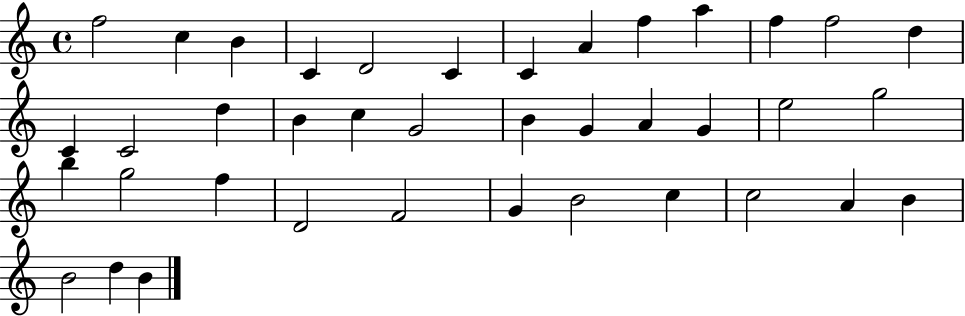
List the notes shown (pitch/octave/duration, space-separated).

F5/h C5/q B4/q C4/q D4/h C4/q C4/q A4/q F5/q A5/q F5/q F5/h D5/q C4/q C4/h D5/q B4/q C5/q G4/h B4/q G4/q A4/q G4/q E5/h G5/h B5/q G5/h F5/q D4/h F4/h G4/q B4/h C5/q C5/h A4/q B4/q B4/h D5/q B4/q